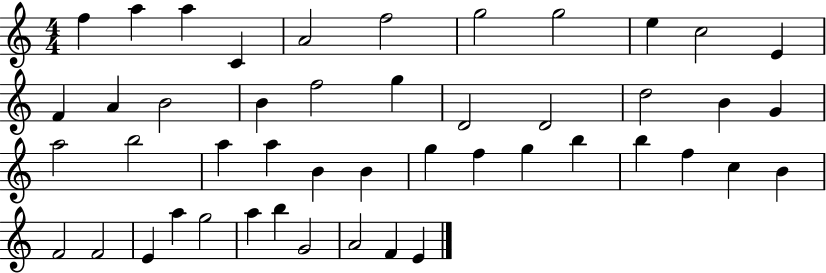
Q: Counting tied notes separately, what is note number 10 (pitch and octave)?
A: C5